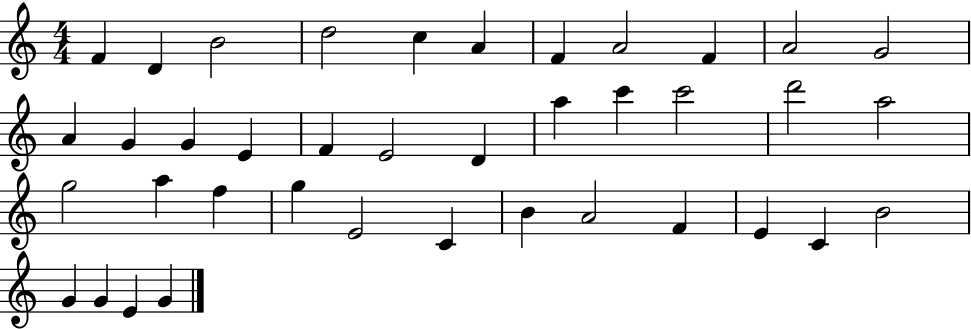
X:1
T:
M:4/4
L:1/8
K:C
F2 D2 B4 | d4 c2 A2 | F2 A4 F2 | A4 G4 |
A2 G2 G2 E2 | F2 E4 D2 | a2 c'2 c'4 | d'4 a4 |
g4 a2 f2 | g2 E4 C2 | B2 A4 F2 | E2 C2 B4 |
G2 G2 E2 G2 |]